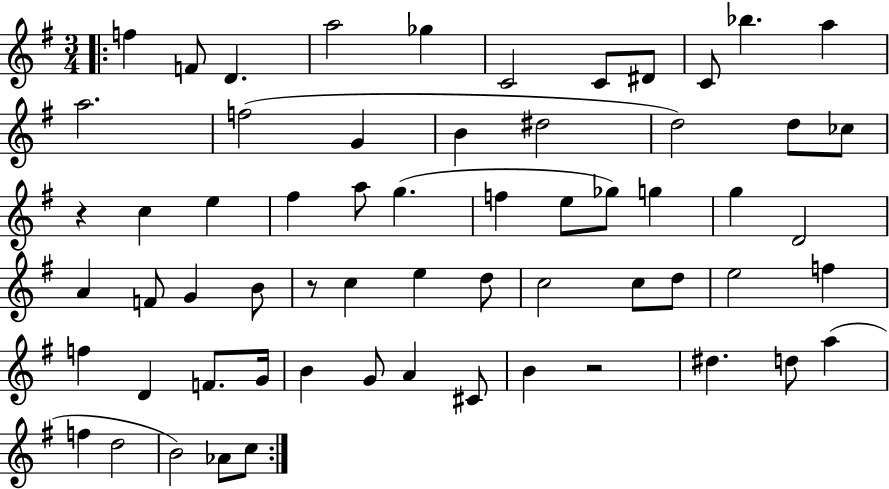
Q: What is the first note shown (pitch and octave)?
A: F5